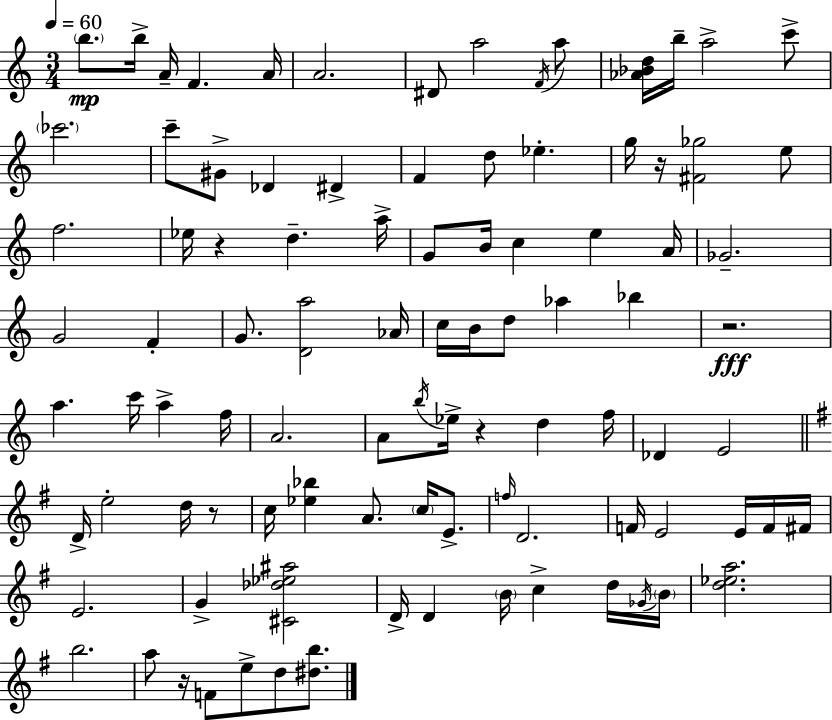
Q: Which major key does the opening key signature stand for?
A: C major